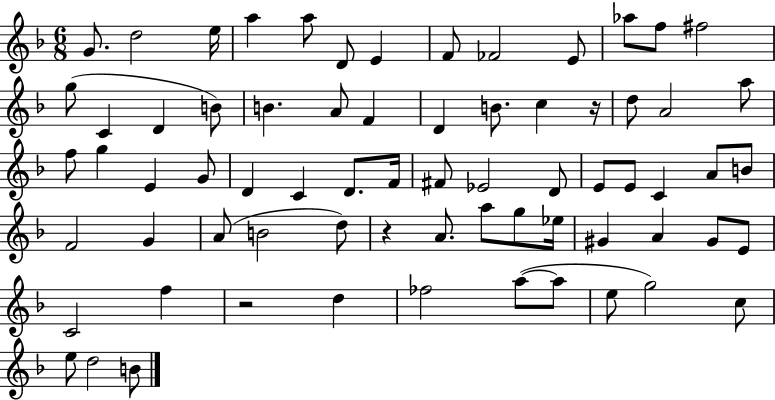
G4/e. D5/h E5/s A5/q A5/e D4/e E4/q F4/e Fb4/h E4/e Ab5/e F5/e F#5/h G5/e C4/q D4/q B4/e B4/q. A4/e F4/q D4/q B4/e. C5/q R/s D5/e A4/h A5/e F5/e G5/q E4/q G4/e D4/q C4/q D4/e. F4/s F#4/e Eb4/h D4/e E4/e E4/e C4/q A4/e B4/e F4/h G4/q A4/e B4/h D5/e R/q A4/e. A5/e G5/e Eb5/s G#4/q A4/q G#4/e E4/e C4/h F5/q R/h D5/q Fb5/h A5/e A5/e E5/e G5/h C5/e E5/e D5/h B4/e